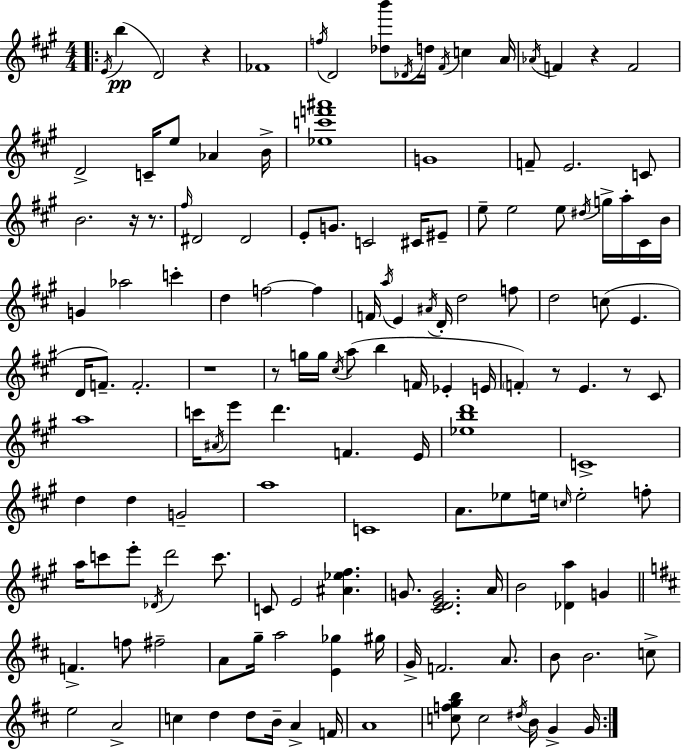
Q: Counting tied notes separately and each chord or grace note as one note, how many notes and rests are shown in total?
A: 144